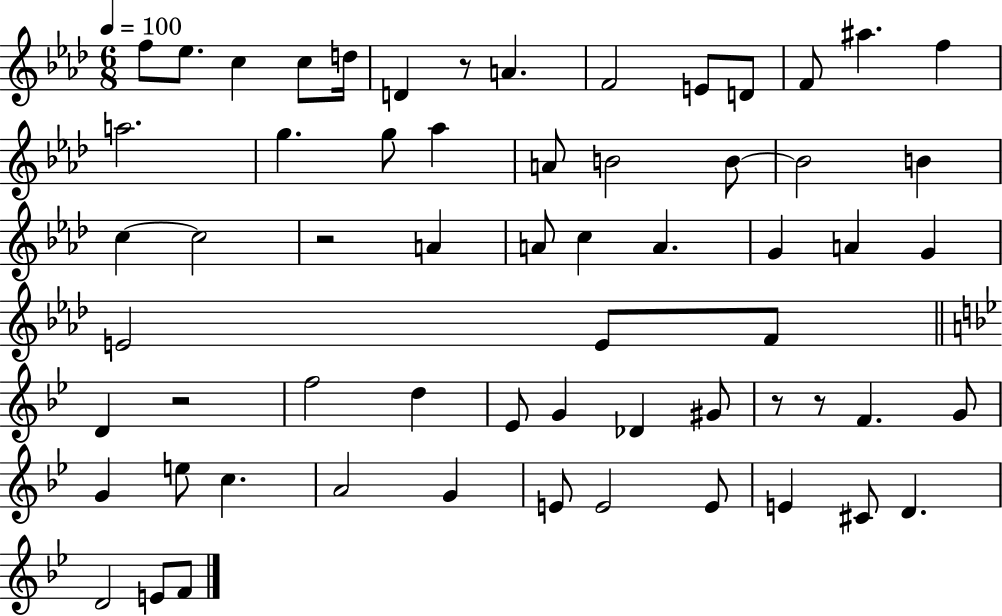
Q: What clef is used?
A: treble